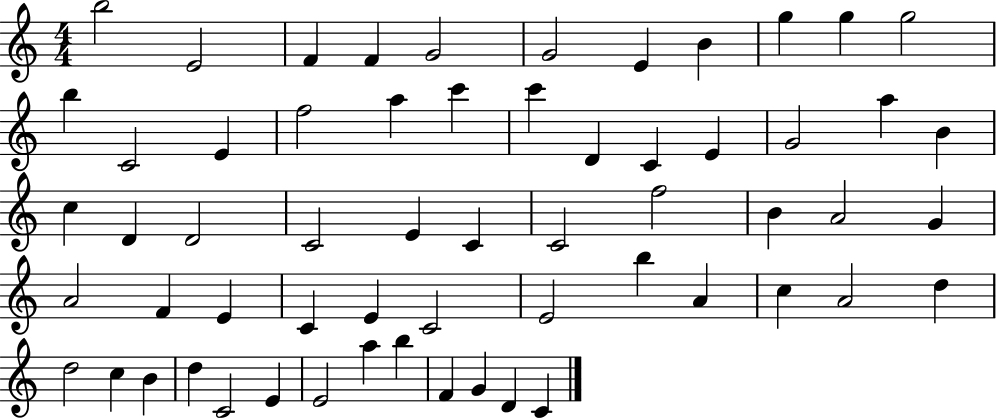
{
  \clef treble
  \numericTimeSignature
  \time 4/4
  \key c \major
  b''2 e'2 | f'4 f'4 g'2 | g'2 e'4 b'4 | g''4 g''4 g''2 | \break b''4 c'2 e'4 | f''2 a''4 c'''4 | c'''4 d'4 c'4 e'4 | g'2 a''4 b'4 | \break c''4 d'4 d'2 | c'2 e'4 c'4 | c'2 f''2 | b'4 a'2 g'4 | \break a'2 f'4 e'4 | c'4 e'4 c'2 | e'2 b''4 a'4 | c''4 a'2 d''4 | \break d''2 c''4 b'4 | d''4 c'2 e'4 | e'2 a''4 b''4 | f'4 g'4 d'4 c'4 | \break \bar "|."
}